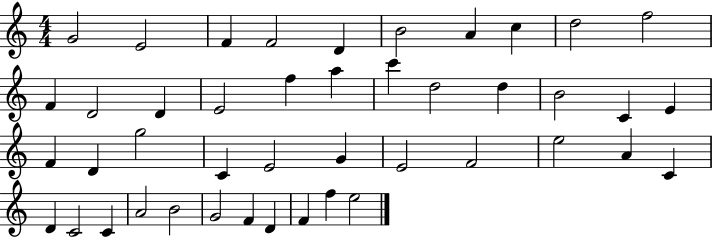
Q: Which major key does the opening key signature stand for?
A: C major